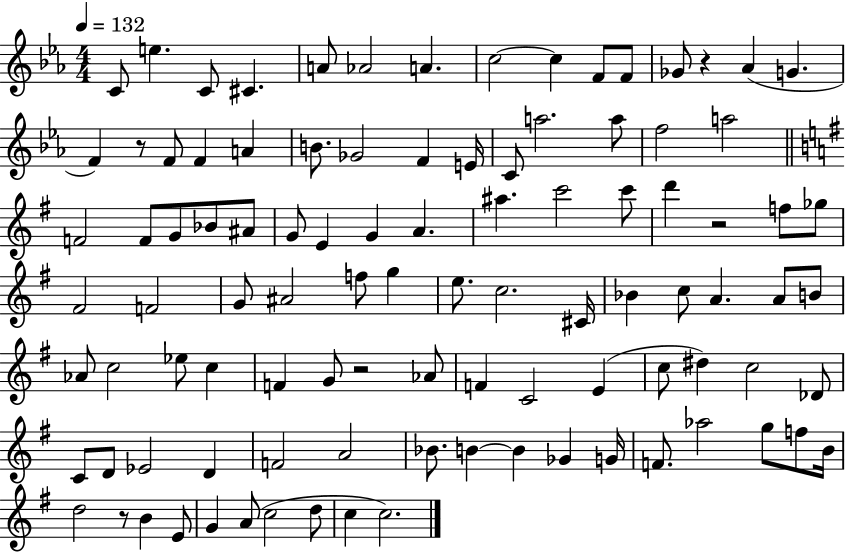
{
  \clef treble
  \numericTimeSignature
  \time 4/4
  \key ees \major
  \tempo 4 = 132
  c'8 e''4. c'8 cis'4. | a'8 aes'2 a'4. | c''2~ c''4 f'8 f'8 | ges'8 r4 aes'4( g'4. | \break f'4) r8 f'8 f'4 a'4 | b'8. ges'2 f'4 e'16 | c'8 a''2. a''8 | f''2 a''2 | \break \bar "||" \break \key g \major f'2 f'8 g'8 bes'8 ais'8 | g'8 e'4 g'4 a'4. | ais''4. c'''2 c'''8 | d'''4 r2 f''8 ges''8 | \break fis'2 f'2 | g'8 ais'2 f''8 g''4 | e''8. c''2. cis'16 | bes'4 c''8 a'4. a'8 b'8 | \break aes'8 c''2 ees''8 c''4 | f'4 g'8 r2 aes'8 | f'4 c'2 e'4( | c''8 dis''4) c''2 des'8 | \break c'8 d'8 ees'2 d'4 | f'2 a'2 | bes'8. b'4~ b'4 ges'4 g'16 | f'8. aes''2 g''8 f''8 b'16 | \break d''2 r8 b'4 e'8 | g'4 a'8( c''2 d''8 | c''4 c''2.) | \bar "|."
}